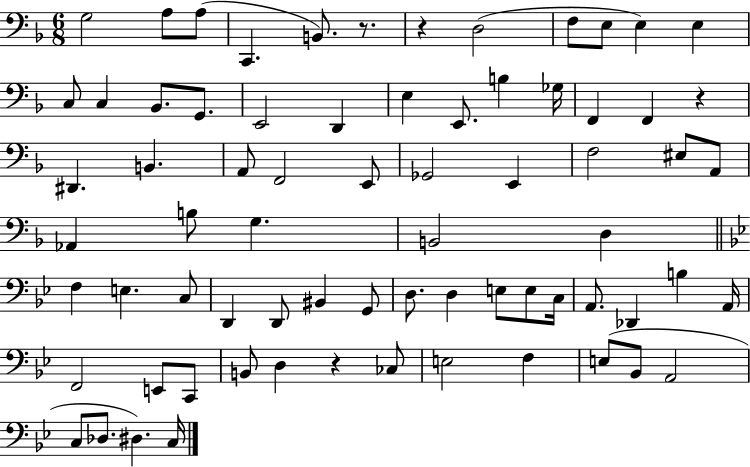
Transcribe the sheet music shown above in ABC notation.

X:1
T:
M:6/8
L:1/8
K:F clef=bass
G,4 A, (A, | C,,3 =B,,3/2) z3/2 | z2 (D,4 | F, E, E,2) E,2 |
C, C,2 B,,3/2 G,,3/2 | E,,4 D,,2 | E,2 E,,3/2 =B,2 _G,/2 | F,,2 F,,2 z2 |
^D,,3 =B,,3 | A,, F,,4 E,, | _G,,4 E,,2 | F,4 ^E, A,, |
_A,,2 =B, G,3 | =B,,4 D,2 ||
K:Gm clef=bass
F,2 =E,3 C, | D,,2 D,, ^B,,2 G,, | D,3/2 D,2 =E, =E, C,/2 | A,,3/2 _D,,2 =B,2 A,,/2 |
F,,4 =E,, C,, | =B,, D,2 z2 _C, | =E,4 F,2 | (=E, B,, A,,4 |
C, _D,3/2 ^D,3) C,/2 |]